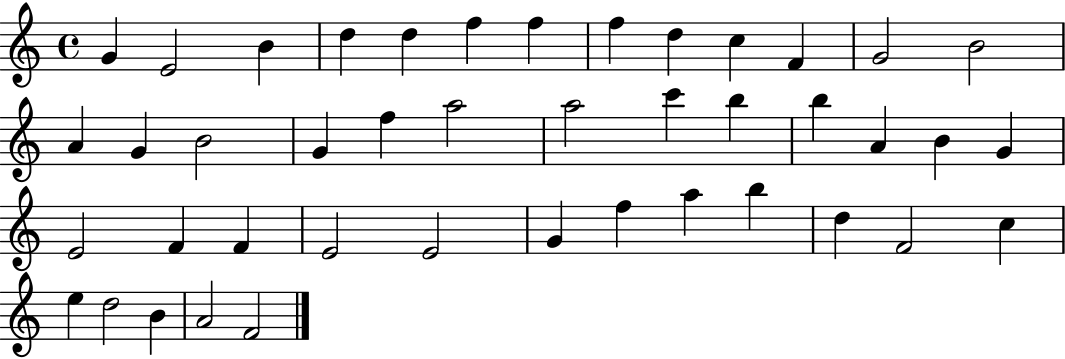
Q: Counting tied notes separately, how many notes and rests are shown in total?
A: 43